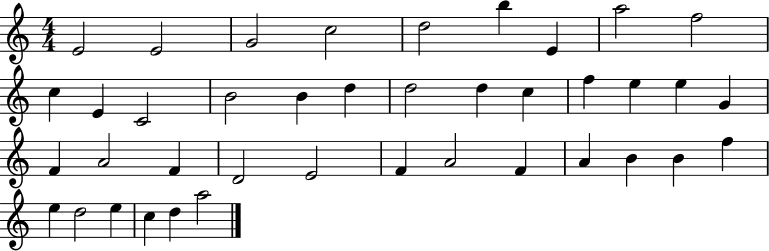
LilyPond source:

{
  \clef treble
  \numericTimeSignature
  \time 4/4
  \key c \major
  e'2 e'2 | g'2 c''2 | d''2 b''4 e'4 | a''2 f''2 | \break c''4 e'4 c'2 | b'2 b'4 d''4 | d''2 d''4 c''4 | f''4 e''4 e''4 g'4 | \break f'4 a'2 f'4 | d'2 e'2 | f'4 a'2 f'4 | a'4 b'4 b'4 f''4 | \break e''4 d''2 e''4 | c''4 d''4 a''2 | \bar "|."
}